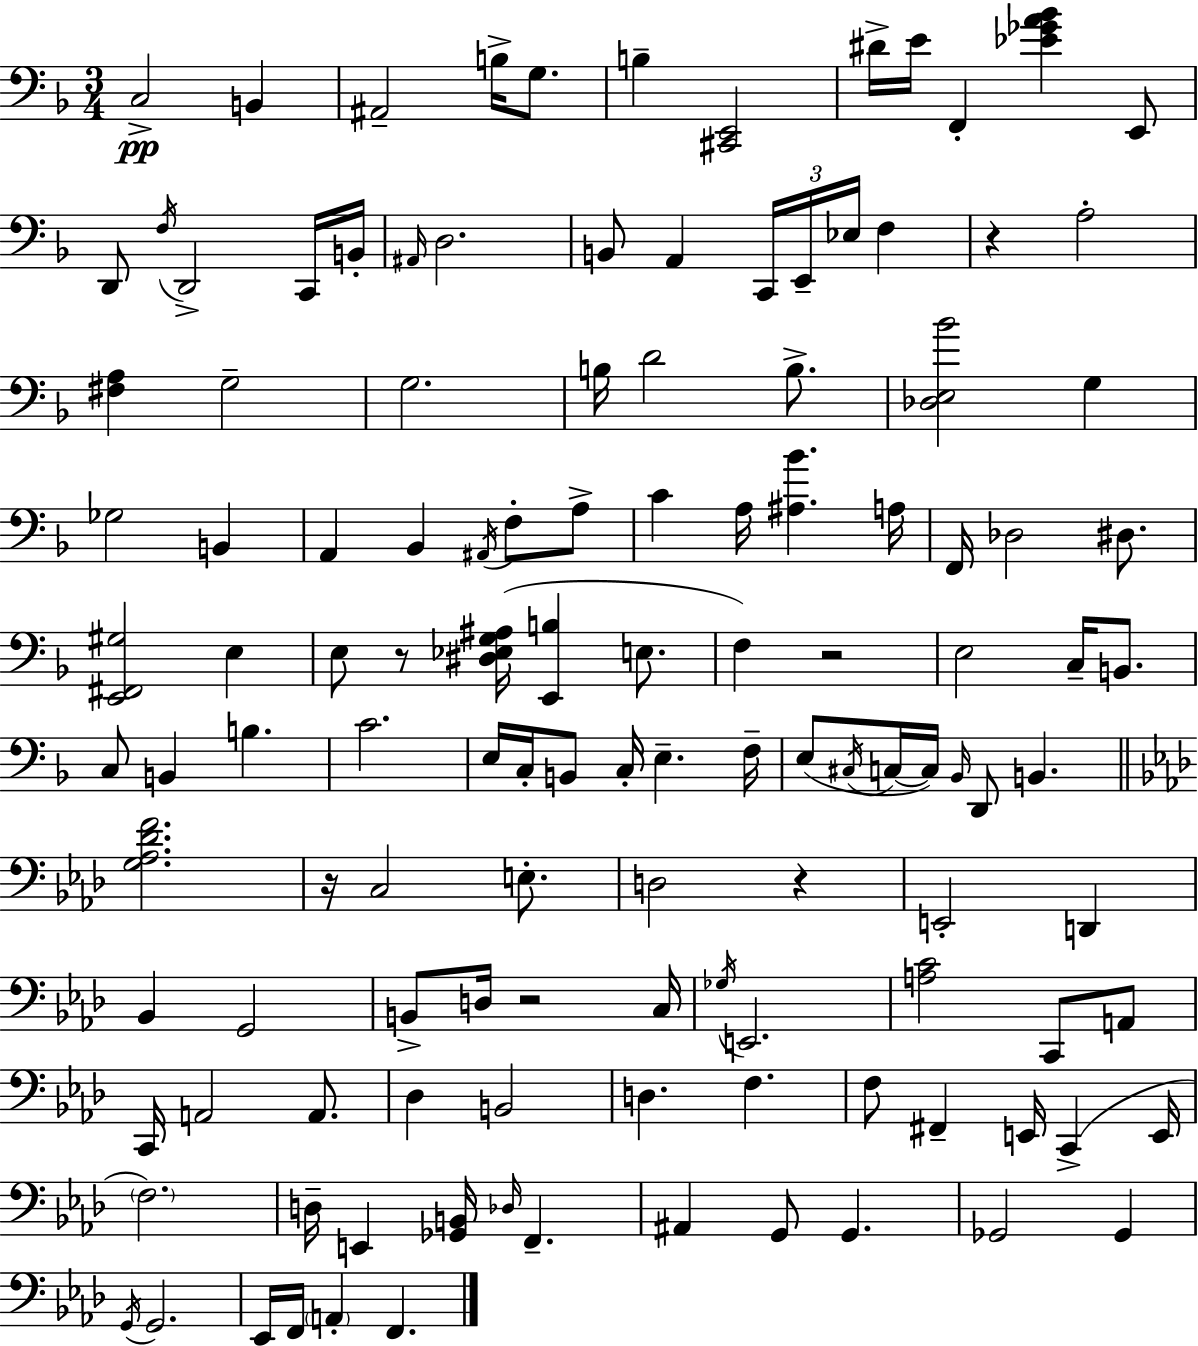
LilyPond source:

{
  \clef bass
  \numericTimeSignature
  \time 3/4
  \key d \minor
  c2->\pp b,4 | ais,2-- b16-> g8. | b4-- <cis, e,>2 | dis'16-> e'16 f,4-. <ees' ges' a' bes'>4 e,8 | \break d,8 \acciaccatura { f16 } d,2-> c,16 b,16-. | \grace { ais,16 } d2. | b,8 a,4 \tuplet 3/2 { c,16 e,16-- ees16 } f4 | r4 a2-. | \break <fis a>4 g2-- | g2. | b16 d'2 b8.-> | <des e bes'>2 g4 | \break ges2 b,4 | a,4 bes,4 \acciaccatura { ais,16 } f8-. a8-> | c'4 a16 <ais bes'>4. a16 | f,16 des2 dis8. | \break <e, fis, gis>2 e4 | e8 r8 <dis ees g ais>16( <e, b>4 e8. | f4) r2 | e2 c16-- b,8. | \break c8 b,4 b4. | c'2. | e16 c16-. b,8 c16-. e4.-- f16-- | e8( \acciaccatura { cis16 } c16~ c16) \grace { bes,16 } d,8 b,4. | \break \bar "||" \break \key aes \major <g aes des' f'>2. | r16 c2 e8.-. | d2 r4 | e,2-. d,4 | \break bes,4 g,2 | b,8-> d16 r2 c16 | \acciaccatura { ges16 } e,2. | <a c'>2 c,8 a,8 | \break c,16 a,2 a,8. | des4 b,2 | d4. f4. | f8 fis,4-- e,16 c,4->( e,16 | \break \parenthesize f2.) | d16-- e,4 <ges, b,>16 \grace { des16 } f,4.-- | ais,4 g,8 g,4. | ges,2 ges,4 | \break \acciaccatura { g,16 } g,2. | ees,16 f,16 \parenthesize a,4-. f,4. | \bar "|."
}